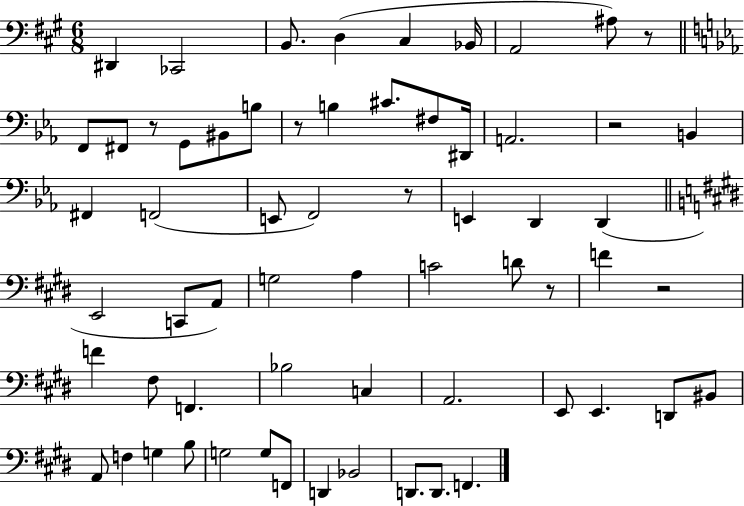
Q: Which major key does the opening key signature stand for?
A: A major